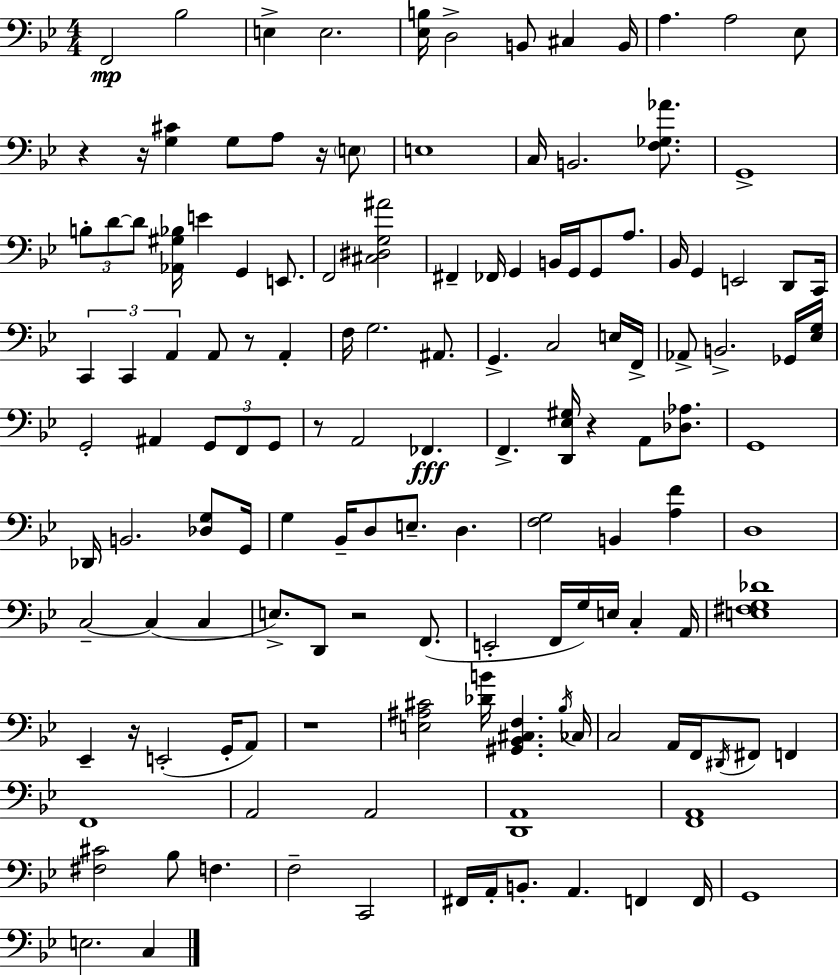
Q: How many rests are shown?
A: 9